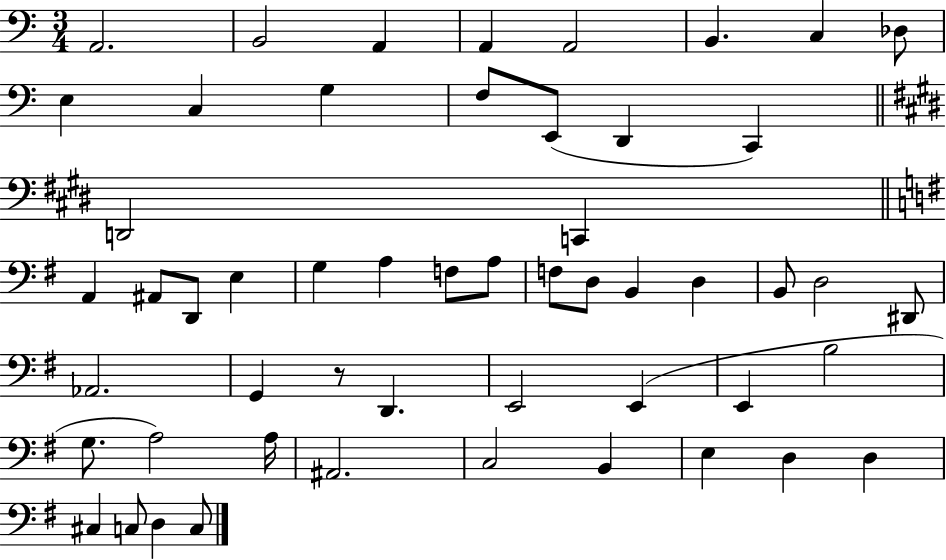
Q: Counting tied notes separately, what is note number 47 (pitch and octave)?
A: D3